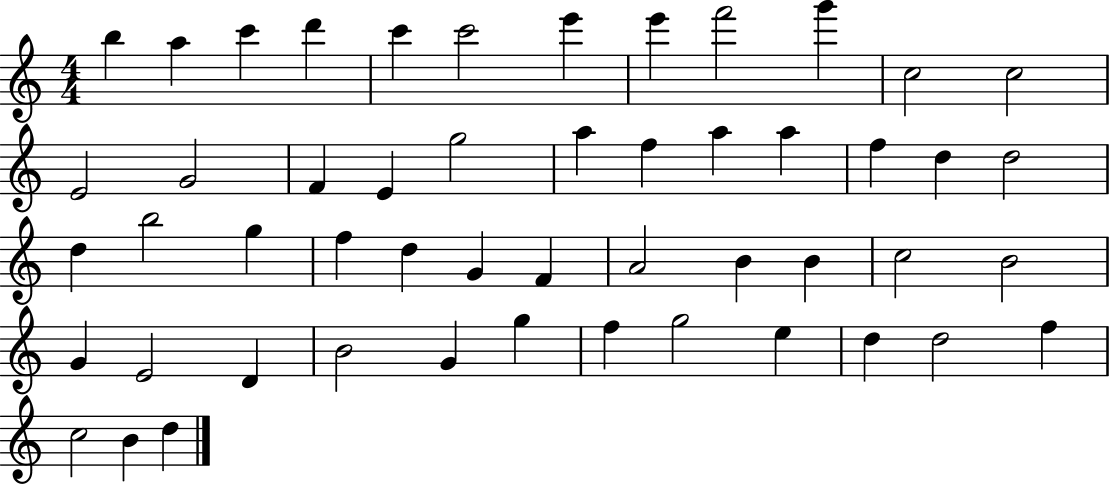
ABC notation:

X:1
T:
M:4/4
L:1/8
K:C
b2 a2 c'2 d'2 | c'2 c'4 e'2 | e'2 f'4 g'2 | c4 c4 |
E4 G4 | F2 E2 g4 | a2 f2 a2 a2 | f2 d2 d4 |
d2 b4 g2 | f2 d2 G2 F2 | A4 B2 B2 | c4 B4 |
G2 E4 D2 | B4 G2 g2 | f2 g4 e2 | d2 d4 f2 |
c4 B2 d2 |]